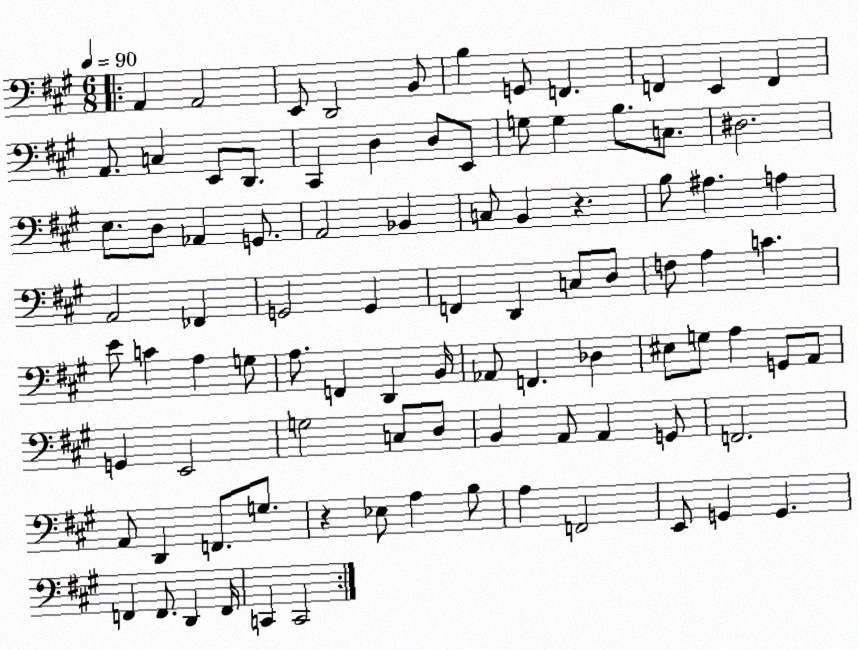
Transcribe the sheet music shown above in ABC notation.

X:1
T:
M:6/8
L:1/8
Q:1/4=90
K:A clef=bass
|: A,,2 A,,4 | E,, D,,4 B,, | B,2 =G,, =F,,3 | =F,,2 E,,2 =F,,2 |
A,,3/2 =C,2 E,, D,,3/2 | C,,2 D,2 D, E,, | =G, =G,2 B,3/2 =C,3/2 | ^D,6 |
E,3/2 D, _A,,2 =G,,3/2 | A,,4 _B,,2 | =C, B,,2 z3 | B, ^A,3 =A,2 |
A,,4 _F,,2 | =G,,4 =G,,2 | =F,,2 D,,2 =C, D, | =F, A,2 =C3 |
E =C2 A,2 =G, | A,3/2 =F,,2 D,,2 B,,/2 | _A,, =F,,3 _D,2 | ^E, =G, A,2 =G,, A,, |
=G,,2 E,,4 | =G,4 =C, D, | B,,2 A,, A,,2 =G,, | =F,,6 |
A,, D,,2 =F,,3/2 =G,3/2 | z2 _E, A,2 B, | A,2 =F,,4 | E,, =G,,2 =G,,3 |
=F,,2 =F,,3/2 D,,2 =F,,/2 | =C,,2 =C,,4 :|